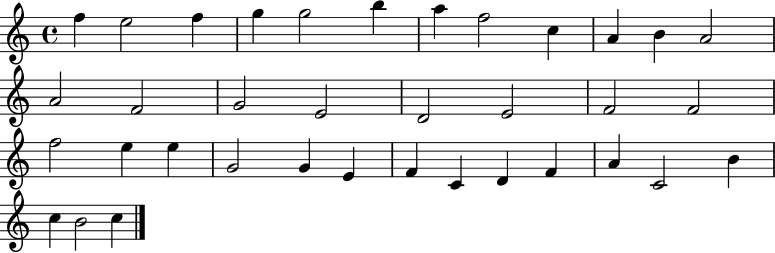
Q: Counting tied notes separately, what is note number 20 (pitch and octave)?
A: F4